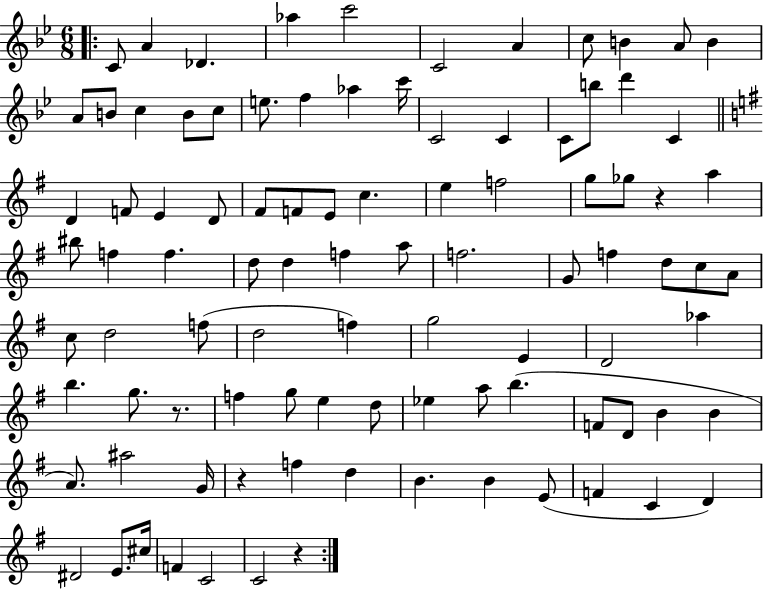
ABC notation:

X:1
T:
M:6/8
L:1/8
K:Bb
|: C A2 _D3 | _a2 c'4 | C4 A2 | c =B2 A =B2 |
A =B c2 =B c | =e3/2 f2 _a2 c'/2 | C4 C2 | C =b d'2 C2 ||
K:Em
D2 =F E2 D | F =F E c3 | e2 =f4 | g _g z2 a2 |
^b =f2 =f3 | d d2 =f2 a | =f6 | G =f2 d c A |
c d4 (=f | d4 =f2) | g4 E2 | D4 _a2 |
b3 g3/2 z3/2 | =f2 g e2 d | _e2 a (b3 | =F D B2 B2 |
A3/2) ^a4 G/2 | z2 =f2 d2 | B3 B2 (E | =F2 C2 D2) |
^D4 E3/2 ^c/2 | =F2 C4 | C4 z2 :|